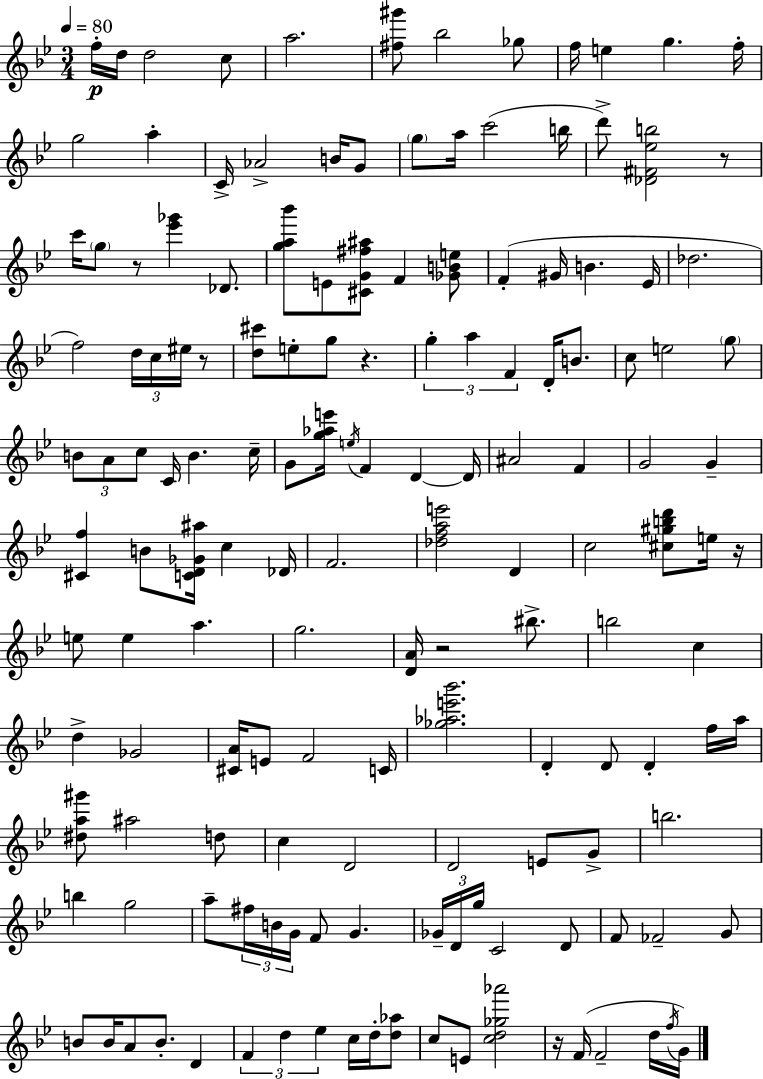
F5/s D5/s D5/h C5/e A5/h. [F#5,G#6]/e Bb5/h Gb5/e F5/s E5/q G5/q. F5/s G5/h A5/q C4/s Ab4/h B4/s G4/e G5/e A5/s C6/h B5/s D6/e [Db4,F#4,Eb5,B5]/h R/e C6/s G5/e R/e [Eb6,Gb6]/q Db4/e. [G5,A5,Bb6]/e E4/e [C#4,G4,F#5,A#5]/e F4/q [Gb4,B4,E5]/e F4/q G#4/s B4/q. Eb4/s Db5/h. F5/h 3(D5/s C5/s E#5/s) R/e [D5,C#6]/e E5/e G5/e R/q. 3(G5/q A5/q F4/q) D4/s B4/e. C5/e E5/h G5/e 3(B4/e A4/e C5/e) C4/s B4/q. C5/s G4/e [G5,Ab5,E6]/s {E5/s} F4/q D4/q D4/s A#4/h F4/q G4/h G4/q [C#4,F5]/q B4/e [C4,D4,Gb4,A#5]/s C5/q Db4/s F4/h. [Db5,F5,A5,E6]/h D4/q C5/h [C#5,G#5,B5,D6]/e E5/s R/s E5/e E5/q A5/q. G5/h. [D4,A4]/s R/h B#5/e. B5/h C5/q D5/q Gb4/h [C#4,A4]/s E4/e F4/h C4/s [Gb5,Ab5,E6,Bb6]/h. D4/q D4/e D4/q F5/s A5/s [D#5,A5,G#6]/e A#5/h D5/e C5/q D4/h D4/h E4/e G4/e B5/h. B5/q G5/h A5/e 3(F#5/s B4/s G4/s) F4/e G4/q. 3(Gb4/s D4/s G5/s) C4/h D4/e F4/e Fb4/h G4/e B4/e B4/s A4/e B4/e. D4/q 3(F4/q D5/q Eb5/q) C5/s D5/s [D5,Ab5]/e C5/e E4/e [C5,D5,Gb5,Ab6]/h R/s F4/s F4/h D5/s {F5/s} G4/s